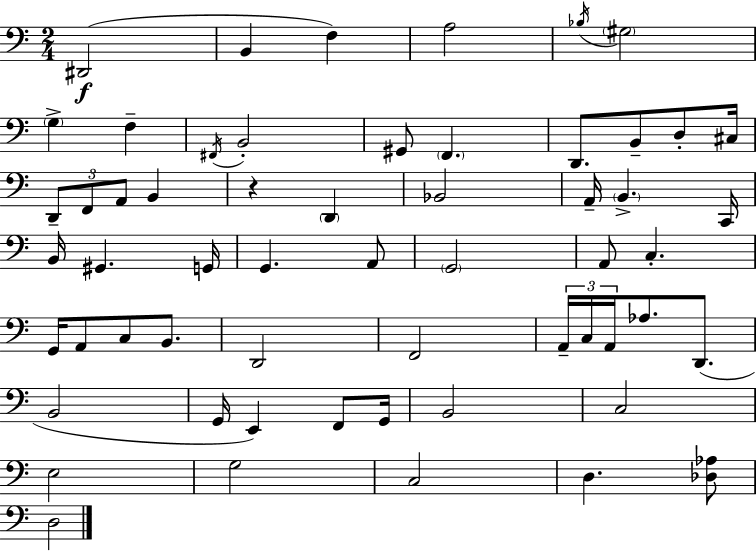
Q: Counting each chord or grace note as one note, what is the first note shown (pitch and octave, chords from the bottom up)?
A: D#2